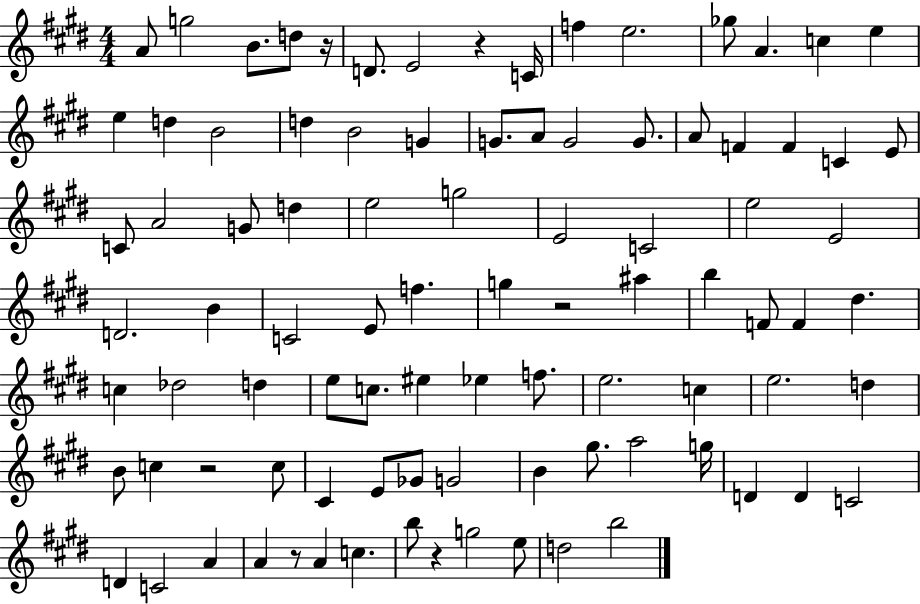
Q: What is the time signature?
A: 4/4